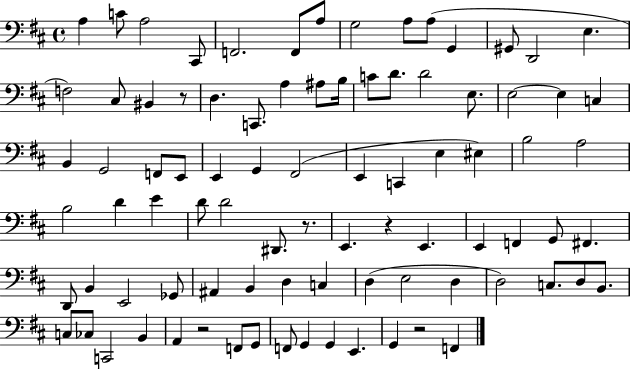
{
  \clef bass
  \time 4/4
  \defaultTimeSignature
  \key d \major
  a4 c'8 a2 cis,8 | f,2. f,8 a8 | g2 a8 a8( g,4 | gis,8 d,2 e4. | \break f2) cis8 bis,4 r8 | d4. c,8. a4 ais8 b16 | c'8 d'8. d'2 e8. | e2~ e4 c4 | \break b,4 g,2 f,8 e,8 | e,4 g,4 fis,2( | e,4 c,4 e4 eis4) | b2 a2 | \break b2 d'4 e'4 | d'8 d'2 dis,8. r8. | e,4. r4 e,4. | e,4 f,4 g,8 fis,4. | \break d,8 b,4 e,2 ges,8 | ais,4 b,4 d4 c4 | d4( e2 d4 | d2) c8. d8 b,8. | \break c8 ces8 c,2 b,4 | a,4 r2 f,8 g,8 | f,8 g,4 g,4 e,4. | g,4 r2 f,4 | \break \bar "|."
}